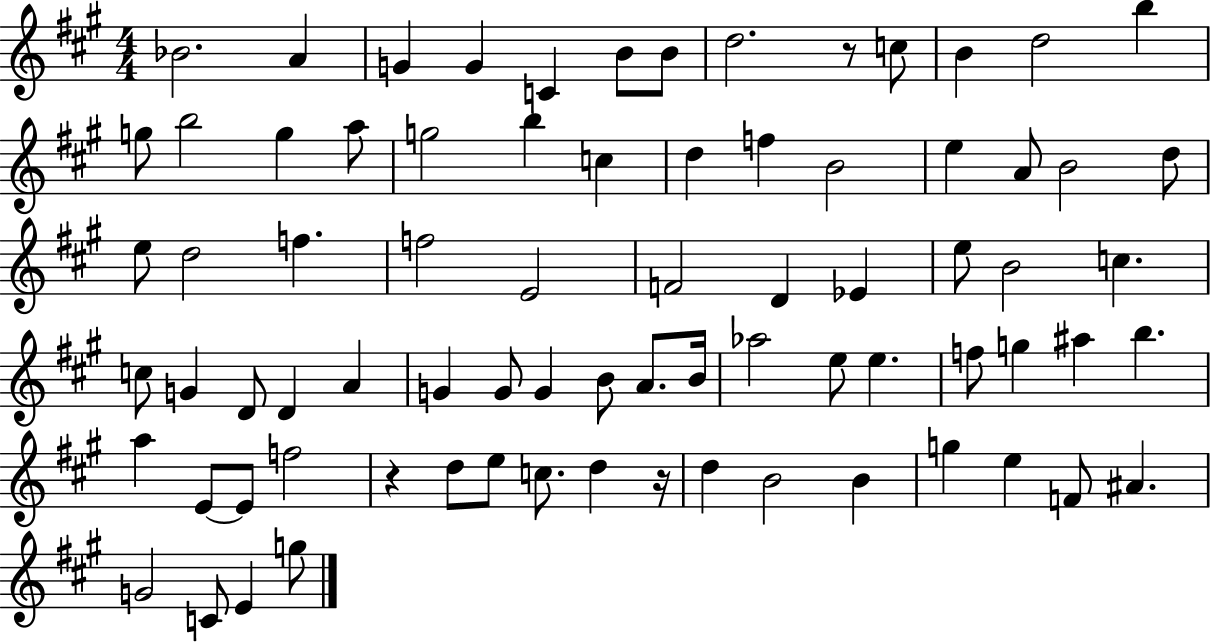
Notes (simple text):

Bb4/h. A4/q G4/q G4/q C4/q B4/e B4/e D5/h. R/e C5/e B4/q D5/h B5/q G5/e B5/h G5/q A5/e G5/h B5/q C5/q D5/q F5/q B4/h E5/q A4/e B4/h D5/e E5/e D5/h F5/q. F5/h E4/h F4/h D4/q Eb4/q E5/e B4/h C5/q. C5/e G4/q D4/e D4/q A4/q G4/q G4/e G4/q B4/e A4/e. B4/s Ab5/h E5/e E5/q. F5/e G5/q A#5/q B5/q. A5/q E4/e E4/e F5/h R/q D5/e E5/e C5/e. D5/q R/s D5/q B4/h B4/q G5/q E5/q F4/e A#4/q. G4/h C4/e E4/q G5/e